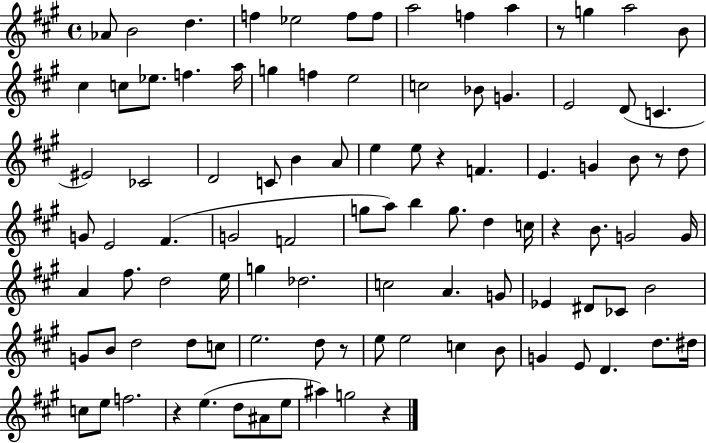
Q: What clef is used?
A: treble